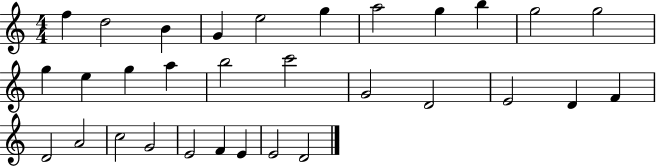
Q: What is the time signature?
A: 4/4